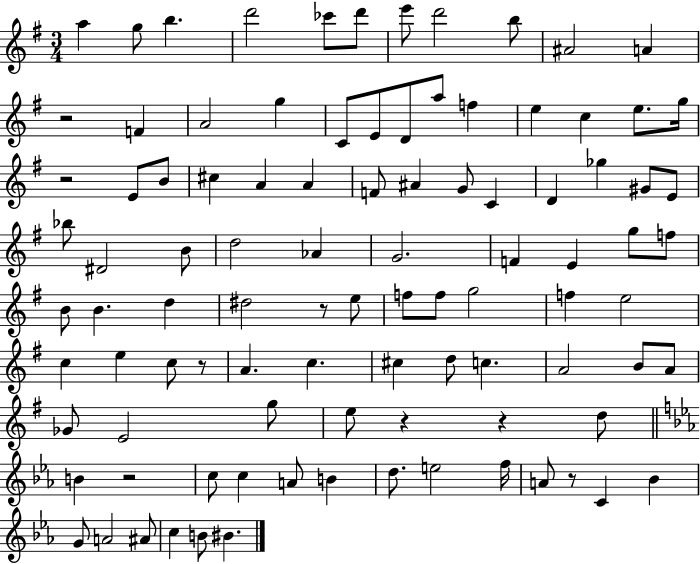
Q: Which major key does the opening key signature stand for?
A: G major